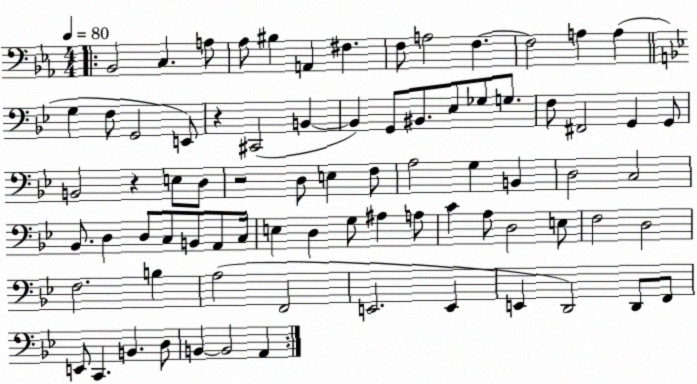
X:1
T:
M:4/4
L:1/8
Q:1/4=80
K:Eb clef=bass
|: B,,4 C,3 =A, | A, ^B,2 =A,,2 ^F,3 | F, =A,4 F,3- | F,4 =A,2 (=A,2 ||
K:Bb clef=bass
G,2 F, G,,4 =E,,) | z2 (^C,,4 =B,,2- | =B,,2) G,, ^B,,3/2 E, _G, =G,3/2 | F, ^F,,4 G,,2 G,, |
=B,,4 z2 =E, D, | z4 D, =E,2 F, | A,4 G,2 =B,,2 | D,4 C,4 |
B,,3/2 D,2 D, C, =B,, A,, C,/2 | =E,2 D,2 G, ^A,2 =A, | C2 A, D,4 =E, | F,4 D,4 |
F,6 =B,2 | (A,4 F,,4 | =E,,6 =E,,2 | =E,,2 D,,4) D,, F,, |
=E,, C,,3 =B,,3 D, | =B,,2- =B,,4 A,,2 :|